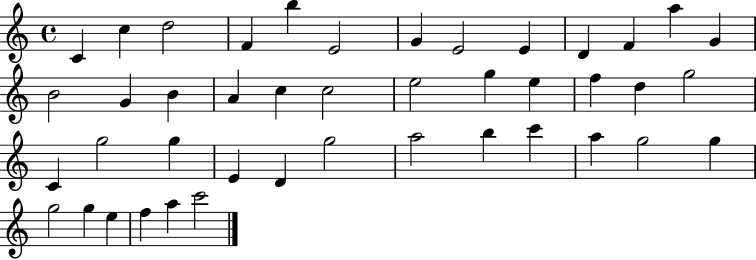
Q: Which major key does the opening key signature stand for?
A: C major